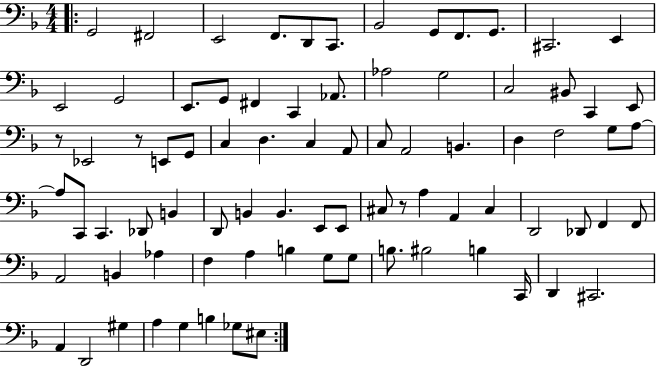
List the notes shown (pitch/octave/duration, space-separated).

G2/h F#2/h E2/h F2/e. D2/e C2/e. Bb2/h G2/e F2/e. G2/e. C#2/h. E2/q E2/h G2/h E2/e. G2/e F#2/q C2/q Ab2/e. Ab3/h G3/h C3/h B#2/e C2/q E2/e R/e Eb2/h R/e E2/e G2/e C3/q D3/q. C3/q A2/e C3/e A2/h B2/q. D3/q F3/h G3/e A3/e A3/e C2/e C2/q. Db2/e B2/q D2/e B2/q B2/q. E2/e E2/e C#3/e R/e A3/q A2/q C#3/q D2/h Db2/e F2/q F2/e A2/h B2/q Ab3/q F3/q A3/q B3/q G3/e G3/e B3/e. B#3/h B3/q C2/s D2/q C#2/h. A2/q D2/h G#3/q A3/q G3/q B3/q Gb3/e E#3/e